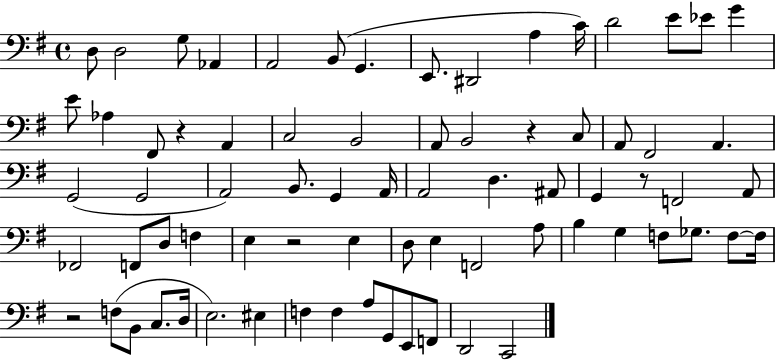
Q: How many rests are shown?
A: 5